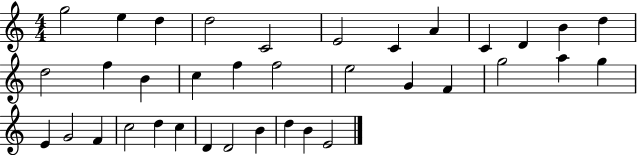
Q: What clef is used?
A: treble